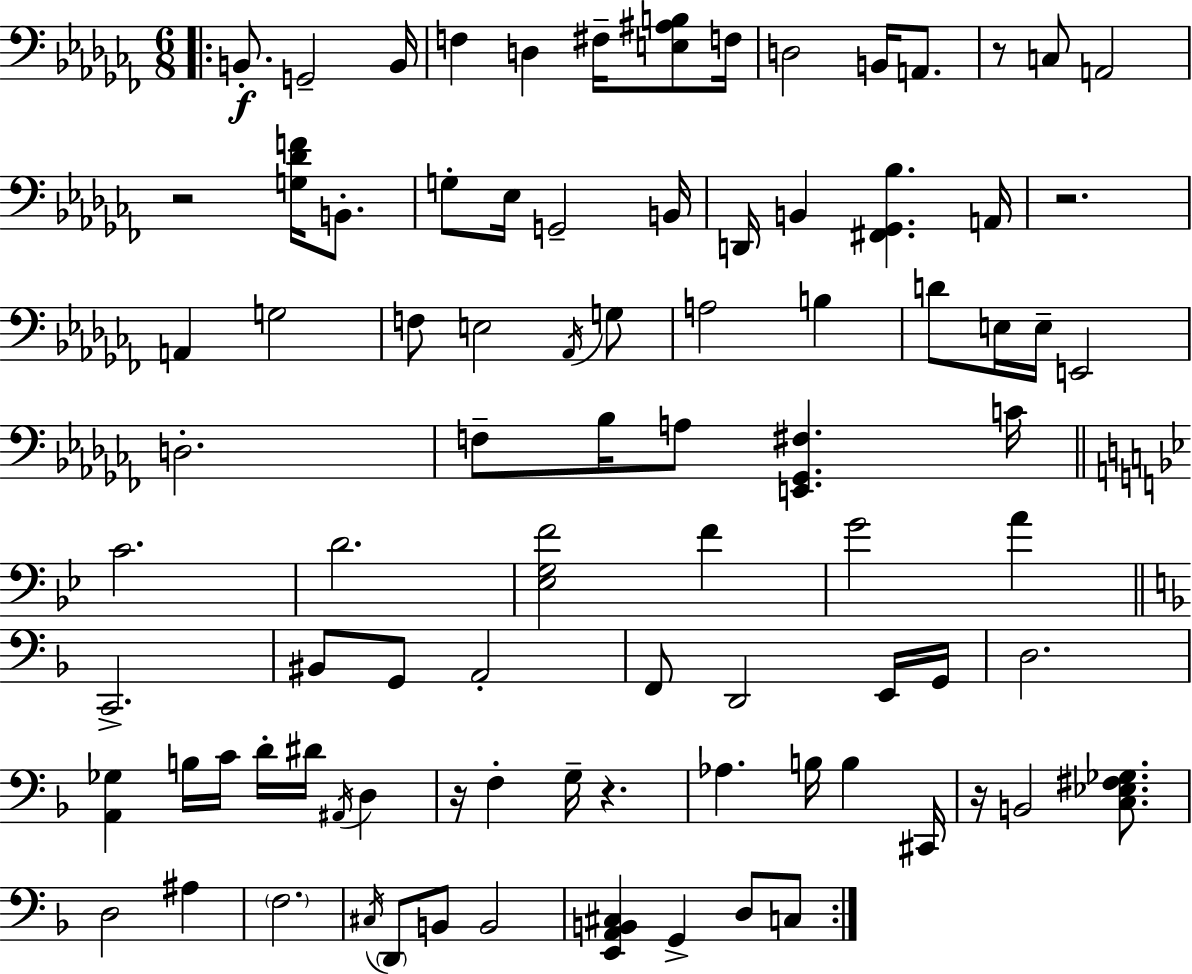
B2/e. G2/h B2/s F3/q D3/q F#3/s [E3,A#3,B3]/e F3/s D3/h B2/s A2/e. R/e C3/e A2/h R/h [G3,Db4,F4]/s B2/e. G3/e Eb3/s G2/h B2/s D2/s B2/q [F#2,Gb2,Bb3]/q. A2/s R/h. A2/q G3/h F3/e E3/h {Ab2/s} G3/e A3/h B3/q D4/e E3/s E3/s E2/h D3/h. F3/e Bb3/s A3/e [E2,Gb2,F#3]/q. C4/s C4/h. D4/h. [Eb3,G3,F4]/h F4/q G4/h A4/q C2/h. B#2/e G2/e A2/h F2/e D2/h E2/s G2/s D3/h. [A2,Gb3]/q B3/s C4/s D4/s D#4/s {A#2/s} D3/q R/s F3/q G3/s R/q. Ab3/q. B3/s B3/q C#2/s R/s B2/h [C3,Eb3,F#3,Gb3]/e. D3/h A#3/q F3/h. {C#3/s} D2/e B2/e B2/h [E2,A2,B2,C#3]/q G2/q D3/e C3/e